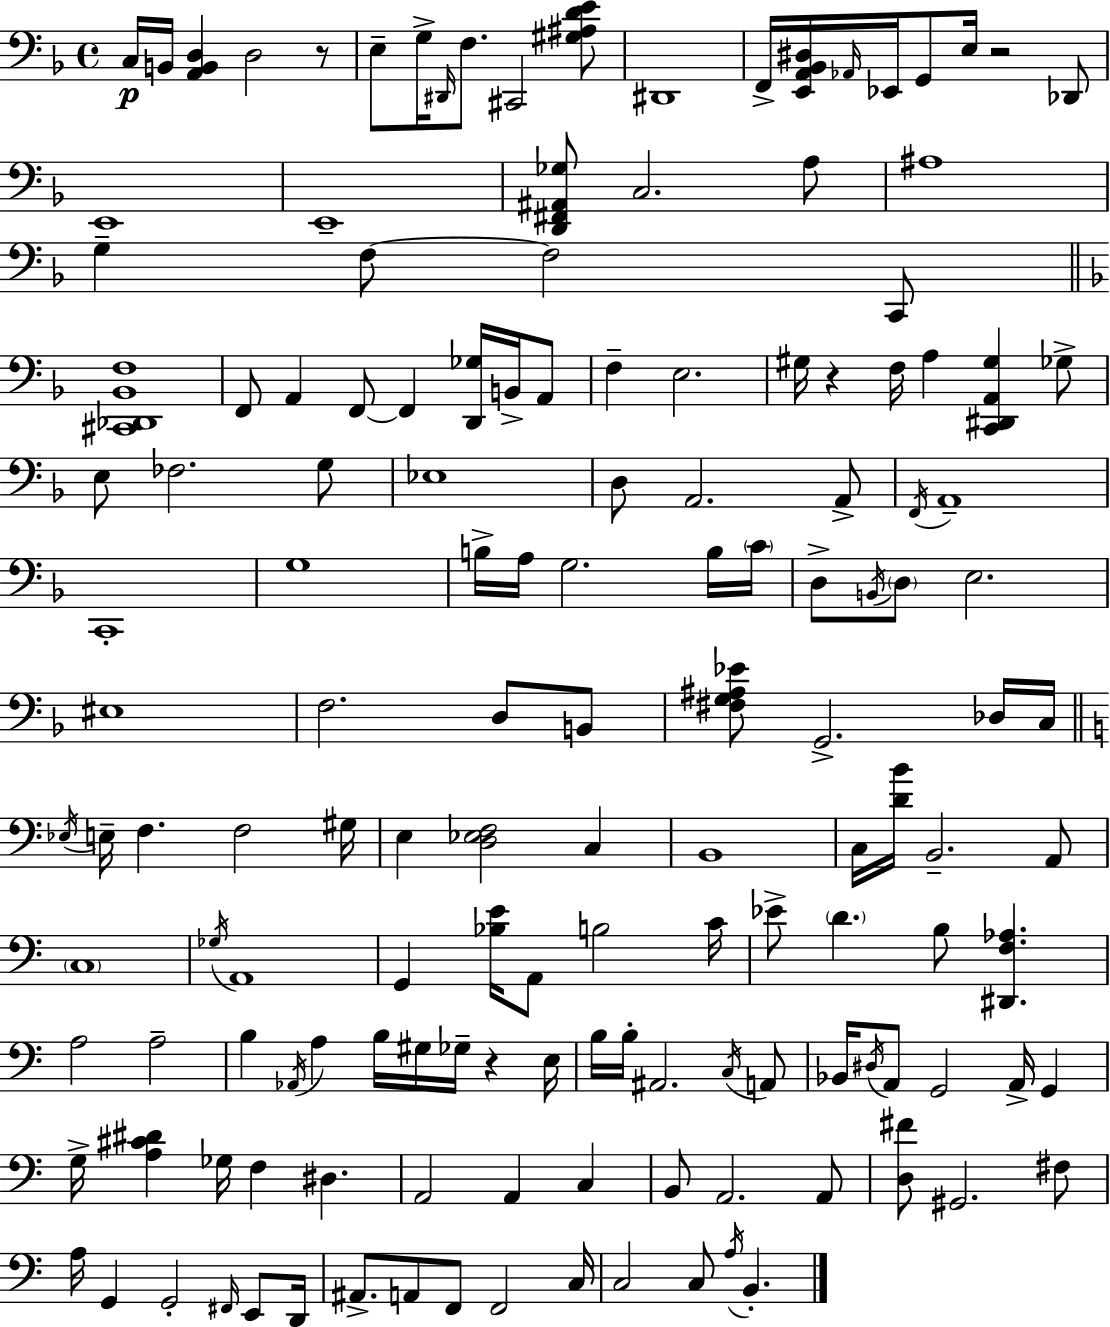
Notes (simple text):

C3/s B2/s [A2,B2,D3]/q D3/h R/e E3/e G3/s {D#2/s} F3/e. C#2/h [G#3,A#3,D4,E4]/e D#2/w F2/s [E2,A2,Bb2,D#3]/s {Ab2/s} Eb2/s G2/e E3/s R/h Db2/e E2/w E2/w [D2,F#2,A#2,Gb3]/e C3/h. A3/e A#3/w G3/q F3/e F3/h C2/e [C#2,Db2,Bb2,F3]/w F2/e A2/q F2/e F2/q [D2,Gb3]/s B2/s A2/e F3/q E3/h. G#3/s R/q F3/s A3/q [C2,D#2,A2,G#3]/q Gb3/e E3/e Fb3/h. G3/e Eb3/w D3/e A2/h. A2/e {F2/s} A2/w C2/w G3/w B3/s A3/s G3/h. B3/s C4/s D3/e {B2/s} D3/e E3/h. E#3/w F3/h. D3/e B2/e [F#3,G3,A#3,Eb4]/e G2/h. Db3/s C3/s {Eb3/s} E3/s F3/q. F3/h G#3/s E3/q [D3,Eb3,F3]/h C3/q B2/w C3/s [D4,B4]/s B2/h. A2/e C3/w {Gb3/s} A2/w G2/q [Bb3,E4]/s A2/e B3/h C4/s Eb4/e D4/q. B3/e [D#2,F3,Ab3]/q. A3/h A3/h B3/q {Ab2/s} A3/q B3/s G#3/s Gb3/s R/q E3/s B3/s B3/s A#2/h. {C3/s} A2/e Bb2/s {D#3/s} A2/e G2/h A2/s G2/q G3/s [A3,C#4,D#4]/q Gb3/s F3/q D#3/q. A2/h A2/q C3/q B2/e A2/h. A2/e [D3,F#4]/e G#2/h. F#3/e A3/s G2/q G2/h {F#2/s} E2/e D2/s A#2/e. A2/e F2/e F2/h C3/s C3/h C3/e {A3/s} B2/q.